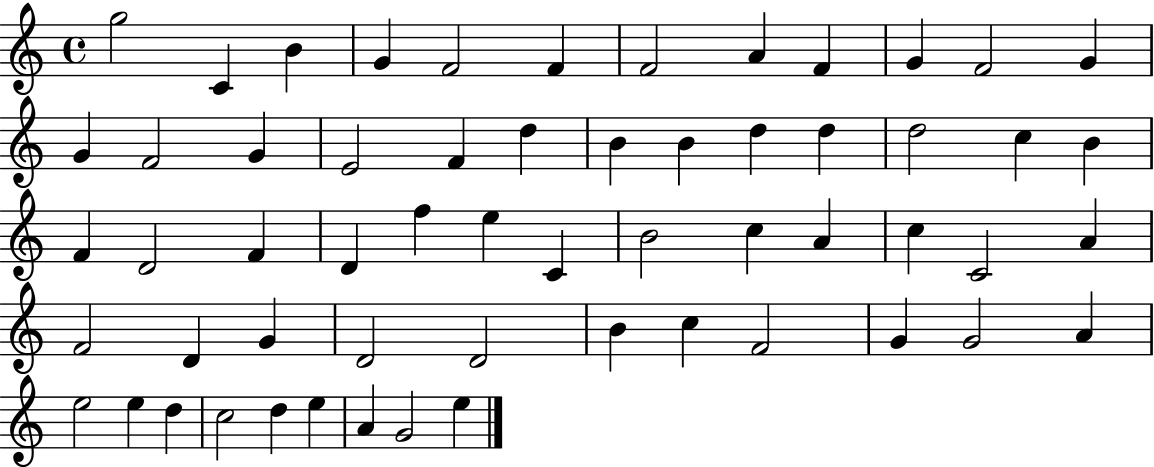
X:1
T:
M:C
L:1/8
K:C
g4 C2 B2 | G2 F4 F2 | F4 A2 F2 | G2 F4 G2 |
G2 F4 G2 | E4 F2 d2 | B2 B2 d2 d2 | d4 c2 B2 |
F2 D4 F2 | D2 f2 e2 C2 | B4 c2 A2 | c2 C4 A2 |
F4 D2 G2 | D4 D4 | B2 c2 F4 | G2 G4 A2 |
e4 e2 d2 | c4 d2 e2 | A2 G4 e2 |]